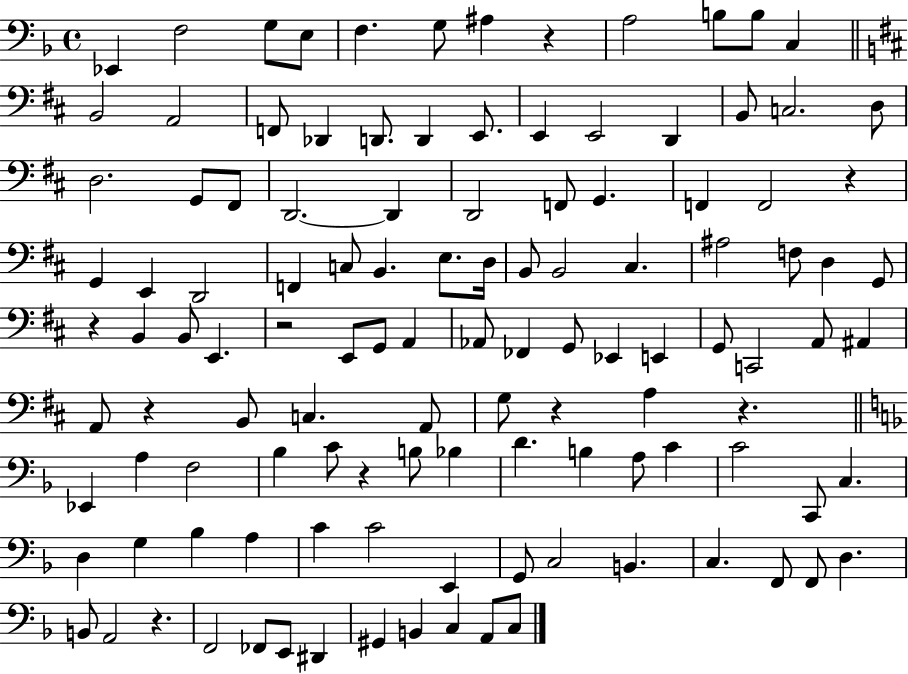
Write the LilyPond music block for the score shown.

{
  \clef bass
  \time 4/4
  \defaultTimeSignature
  \key f \major
  ees,4 f2 g8 e8 | f4. g8 ais4 r4 | a2 b8 b8 c4 | \bar "||" \break \key b \minor b,2 a,2 | f,8 des,4 d,8. d,4 e,8. | e,4 e,2 d,4 | b,8 c2. d8 | \break d2. g,8 fis,8 | d,2.~ d,4 | d,2 f,8 g,4. | f,4 f,2 r4 | \break g,4 e,4 d,2 | f,4 c8 b,4. e8. d16 | b,8 b,2 cis4. | ais2 f8 d4 g,8 | \break r4 b,4 b,8 e,4. | r2 e,8 g,8 a,4 | aes,8 fes,4 g,8 ees,4 e,4 | g,8 c,2 a,8 ais,4 | \break a,8 r4 b,8 c4. a,8 | g8 r4 a4 r4. | \bar "||" \break \key f \major ees,4 a4 f2 | bes4 c'8 r4 b8 bes4 | d'4. b4 a8 c'4 | c'2 c,8 c4. | \break d4 g4 bes4 a4 | c'4 c'2 e,4 | g,8 c2 b,4. | c4. f,8 f,8 d4. | \break b,8 a,2 r4. | f,2 fes,8 e,8 dis,4 | gis,4 b,4 c4 a,8 c8 | \bar "|."
}